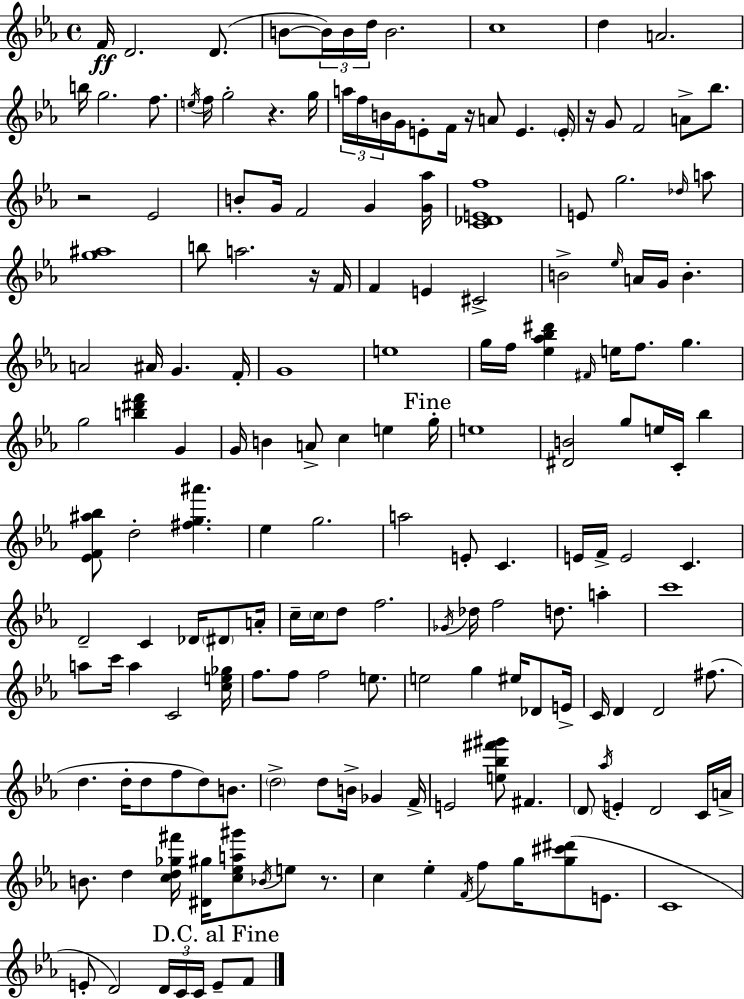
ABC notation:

X:1
T:
M:C
L:1/8
K:Cm
!ff!F/2 D6 (D3/2 | =B- (3=B/2) =B/2 d/2 =B6 | c8 | d2 =A6 |
=b/2 g6 f3/2 | {/=e/2} f/2 .g4 z3 g/2 | (3=a/2 f/2 =B/2 G/2 .=E F/2 z/2 =A =E3 .=E/2 | z/2 G F4 !accent!=A b3/2 |
z4 E4 | .=B G/2 F4 G2 [Ga]/2 | [C_D=Ef]8 | =E g6 {_d/2} =a |
[g^a]8 | =b =a6 z/2 F/2 | F2 =E2 !accent!^C4 | !accent!=B4 {e/2} =A/2 G/2 .=B3 |
=A4 ^A/2 G3 .F/2 | G8 | =e8 | g/2 f/2 [eab^d']2 {^F/2} =e/2 =f3/2 g3 |
g4 [=b^d'f']2 G2 | G/2 =B2 !accent!=A c2 =e2 .g/2 "^Fine"| =e8 | [^D=B]4 g =e/2 .C/2 _b2 |
[EF^ab] .d4 [^fg^a']3 | e2 g6 | =a4 .=E C3 | =E/2 !accent!F/2 =E4 C3 |
!tenuto!D4 C2 _D/2 ^D .=A/2 | !tenuto!c/2 c/2 d f6 | {/_G/2} _d/2 f4 =d3/2 .=a2 | c'8 |
=a c'/2 =a2 C4 [c=e_g]/2 | f3/2 f f4 =e3/2 | =e4 g2 ^e/2 _D !accent!=E/2 | C/2 D2 D4 (^f3/2 |
d3 .d/2 d f d) =B3/2 | !accent!d4 d !accent!=B/2 _G2 !accent!F/2 | =E4 [=eb^f'^g'] ^F3 | D {/a/2} .=E2 D4 C/2 !accent!=A/2 |
=B3/2 d2 [cd_g^f']/2 [^D^g]/2 [ce=a^g'] {/_B/2} =e z3/2 | c2 .e2 {/F/2} f g/2 ([g^c'^d'] =E3/2 | C8 | .=E D4) (3D/2 C/2 C/2 !tenuto!=E F "^D.C. al Fine"|]